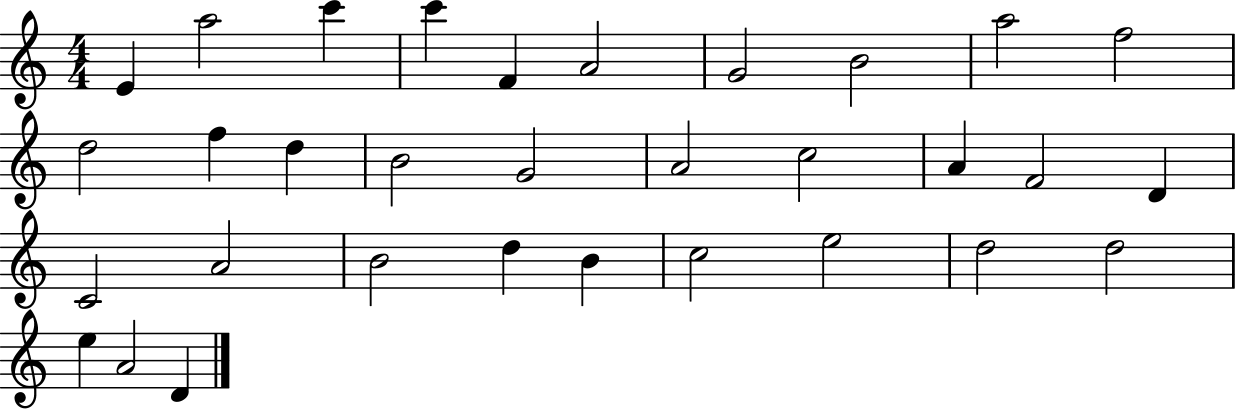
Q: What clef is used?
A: treble